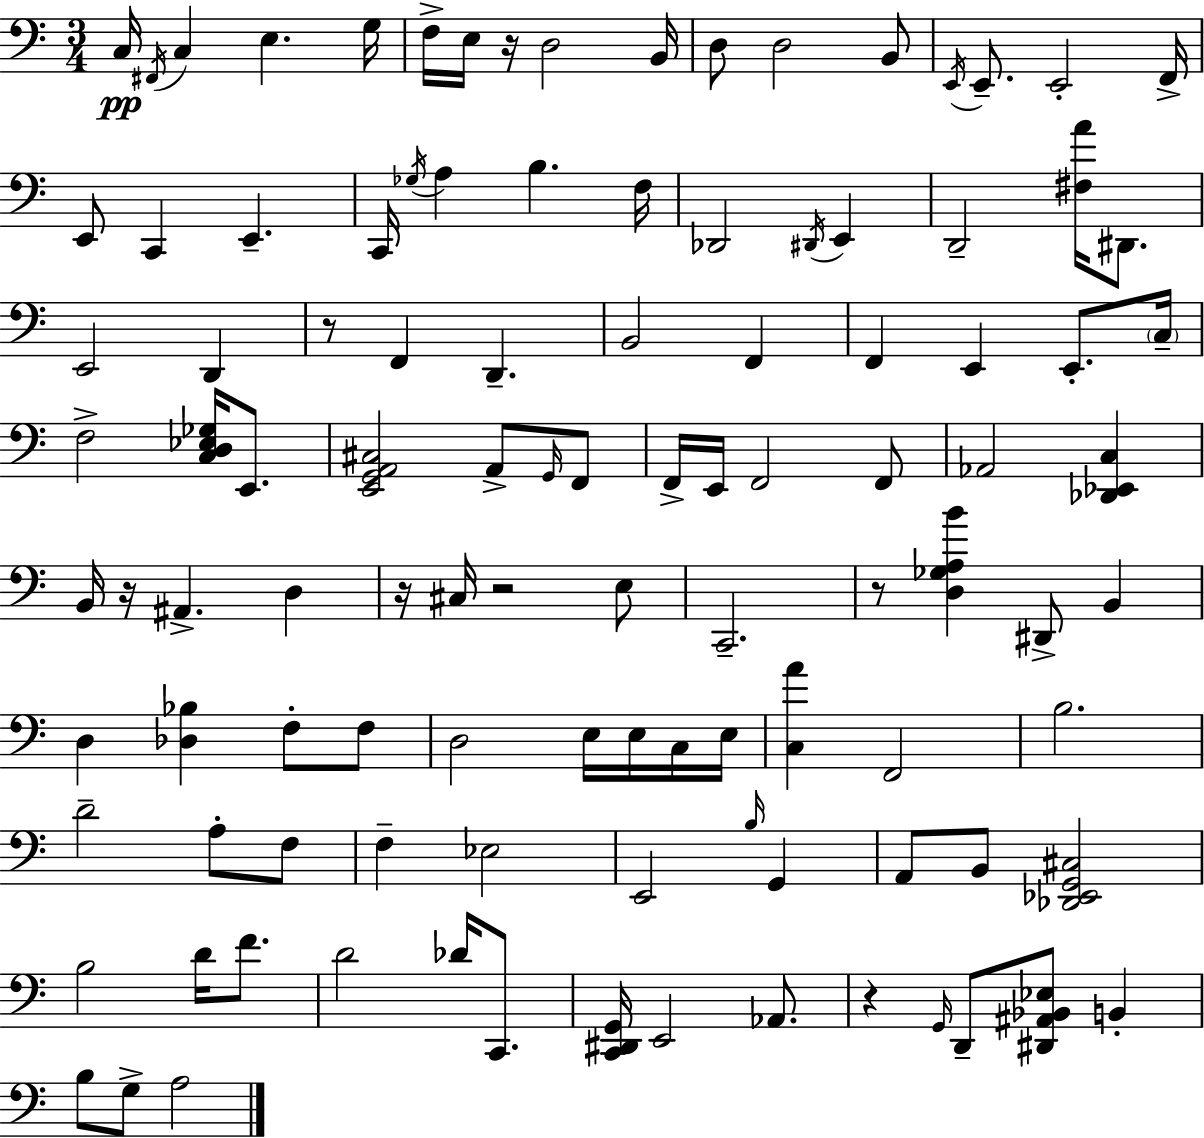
{
  \clef bass
  \numericTimeSignature
  \time 3/4
  \key c \major
  c16\pp \acciaccatura { fis,16 } c4 e4. g16 | f16-> e16 r16 d2 b,16 | d8 d2 b,8 | \acciaccatura { e,16 } e,8.-- e,2-. f,16-> | \break e,8 c,4 e,4.-- | c,16 \acciaccatura { ges16 } a4 b4. f16 | des,2 \acciaccatura { dis,16 } e,4 | d,2-- <fis a'>16 dis,8. | \break e,2 d,4 | r8 f,4 d,4.-- | b,2 f,4 | f,4 e,4 e,8.-. \parenthesize c16-- | \break f2-> <c d ees ges>16 e,8. | <e, g, a, cis>2 a,8-> \grace { g,16 } f,8 | f,16-> e,16 f,2 f,8 | aes,2 <des, ees, c>4 | \break b,16 r16 ais,4.-> d4 | r16 cis16 r2 e8 | c,2.-- | r8 <d ges a b'>4 dis,8-> b,4 | \break d4 <des bes>4 f8-. f8 | d2 e16 e16 c16 e16 | <c a'>4 f,2 | b2. | \break d'2-- a8-. f8 | f4-- ees2 | e,2 \grace { b16 } g,4 | a,8 b,8 <des, ees, g, cis>2 | \break b2 d'16 f'8. | d'2 des'16 c,8. | <c, dis, g,>16 e,2 aes,8. | r4 \grace { g,16 } d,8-- <dis, ais, bes, ees>8 b,4-. | \break b8 g8-> a2 | \bar "|."
}